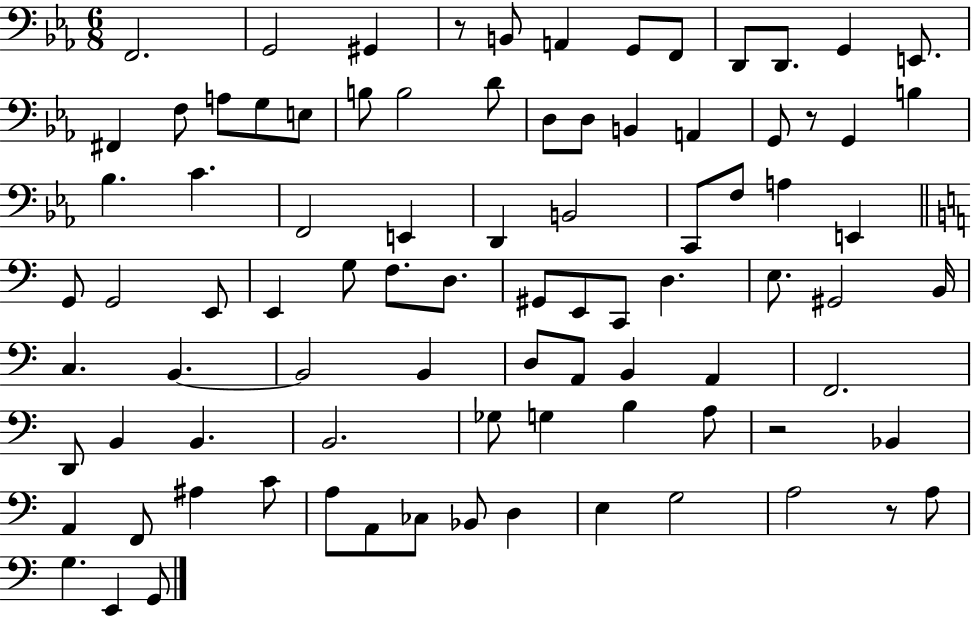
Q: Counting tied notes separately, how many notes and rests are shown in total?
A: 88